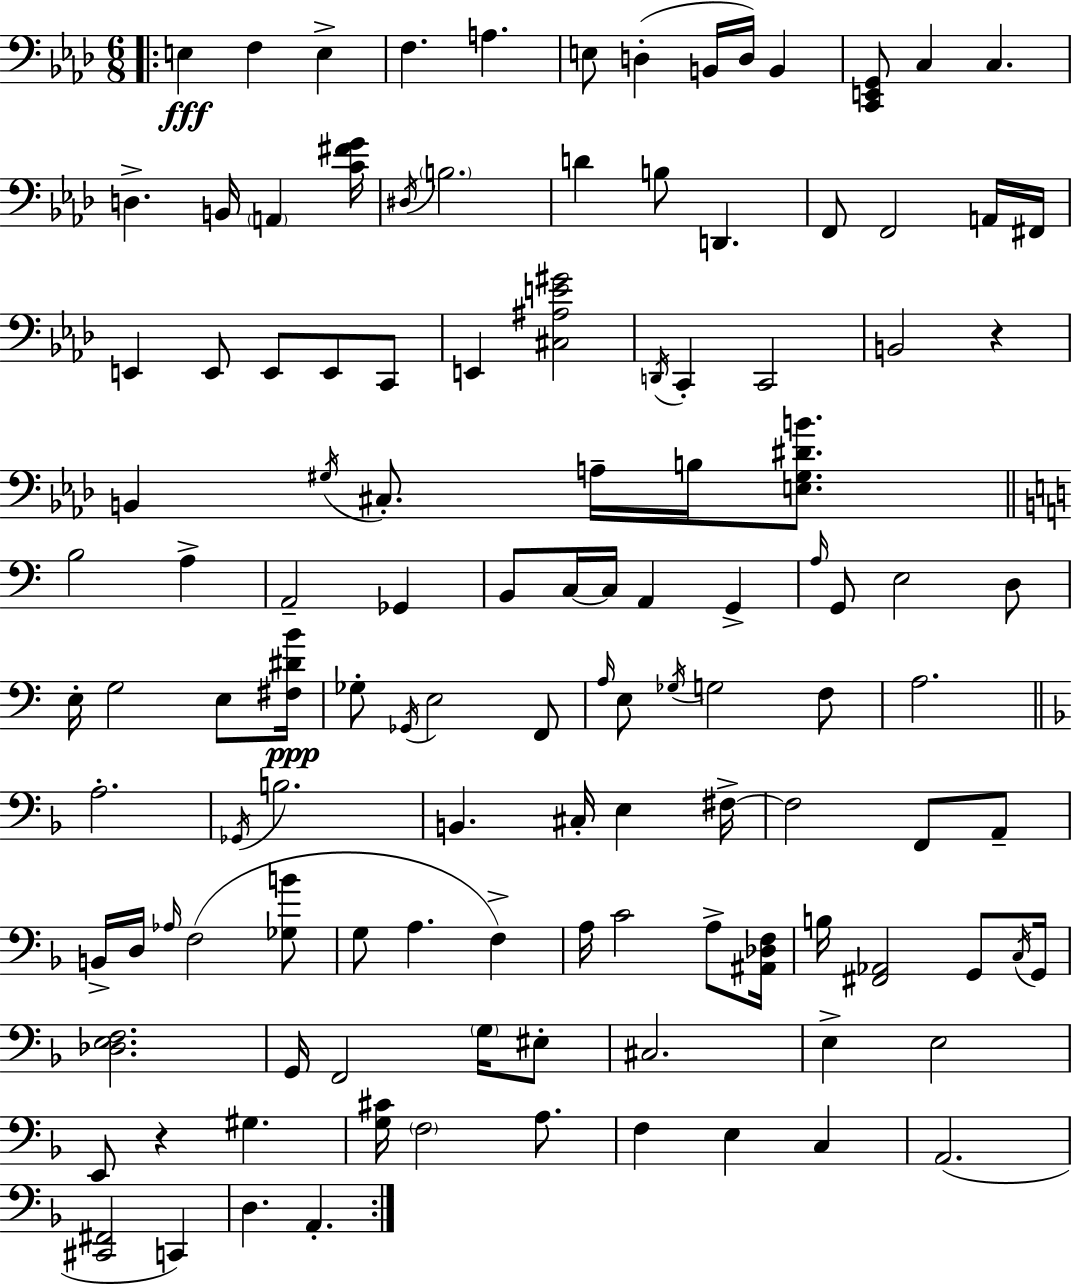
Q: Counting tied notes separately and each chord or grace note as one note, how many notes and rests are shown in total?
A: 120